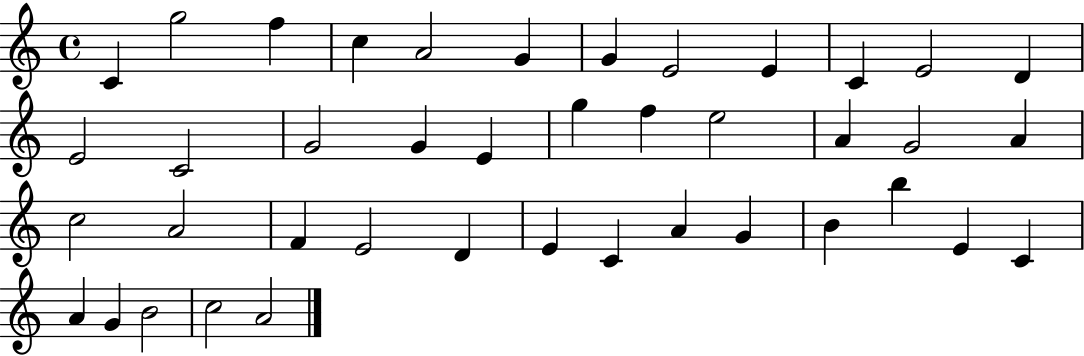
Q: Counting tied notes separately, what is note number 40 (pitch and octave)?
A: C5